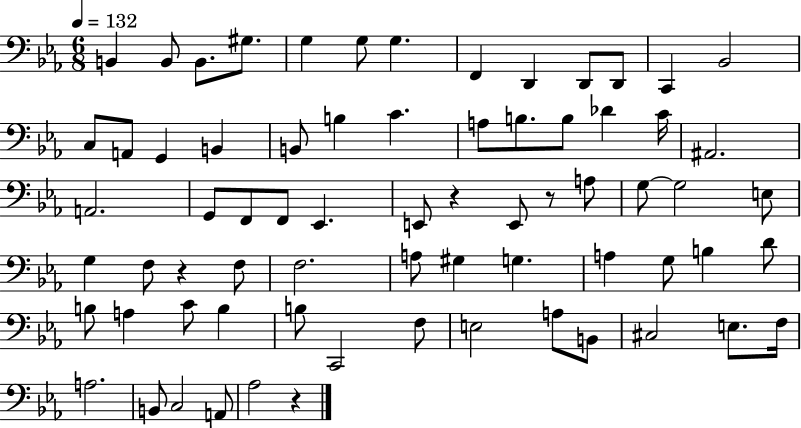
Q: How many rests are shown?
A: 4